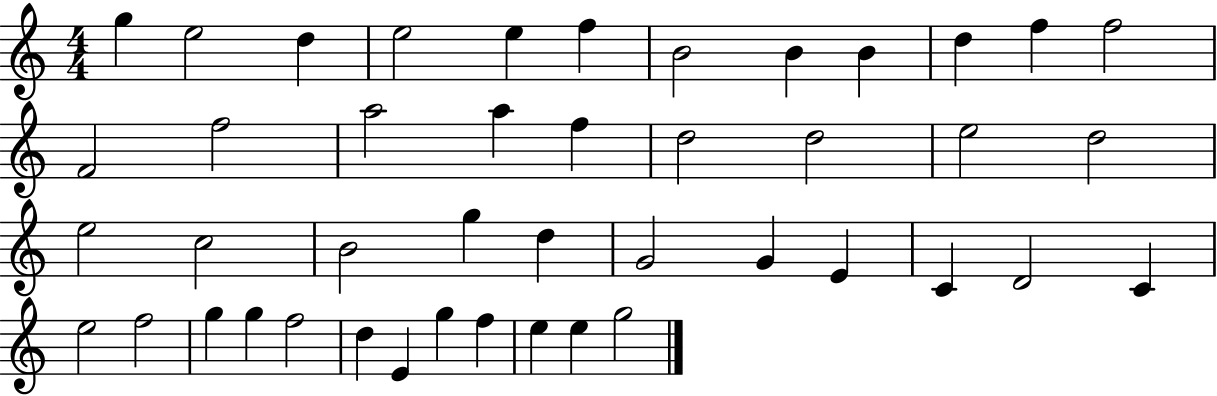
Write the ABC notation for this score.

X:1
T:
M:4/4
L:1/8
K:C
g2 e4 d2 | e4 e2 f2 | B4 B2 B2 | d2 f2 f4 |
F4 f4 | a4 a2 f2 | d4 d4 | e4 d4 |
e4 c4 | B4 g2 d2 | G4 G2 E2 | C2 D4 C2 |
e4 f4 | g2 g2 f4 | d2 E2 g2 f2 | e2 e2 g4 |]